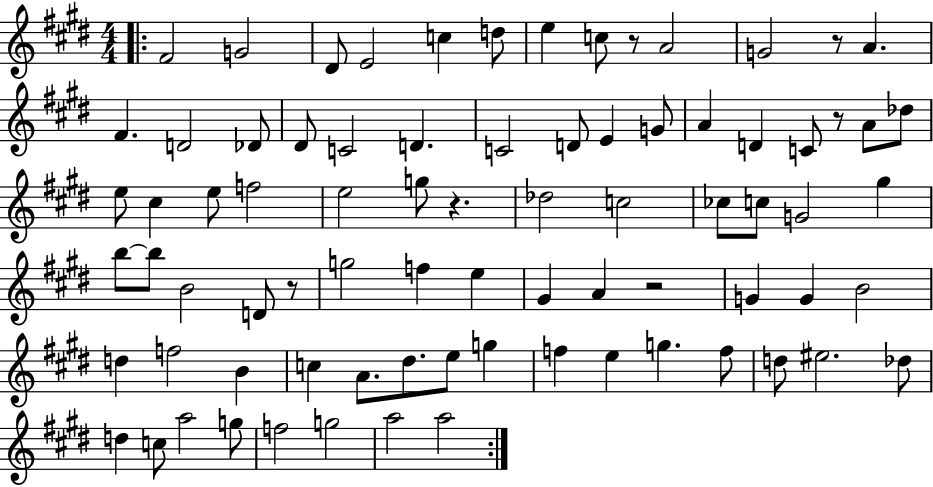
X:1
T:
M:4/4
L:1/8
K:E
|: F4 =G4 | D E4 =c2 =d | e2 =c z A4 | =G4 z A3 |
F3 =D4 _D | D =C4 =D3 | =C4 =D E2 =G | A2 =D2 =C z A _d |
e c2 e =f4 | e4 =g z3 | _d4 =c4 | _c =c =G4 ^g2 |
b- b B4 =D z | =g4 =f2 e2 | G2 A2 z4 | =G2 =G2 B4 |
=d2 =f4 B2 | =c2 A3/2 d3/2 e =g2 | =f2 e2 =g3 =f | =d ^e6 _d |
=d2 =c a4 =g | =f4 =g4 | a4 a4 :|